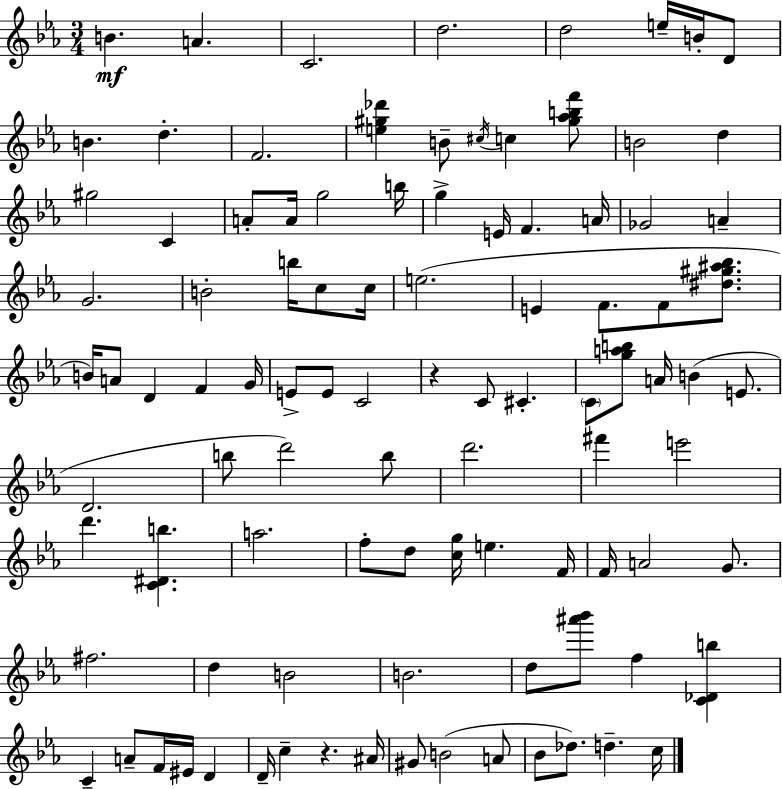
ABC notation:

X:1
T:
M:3/4
L:1/8
K:Cm
!mf!=B3 =A3 | C6 | d6 | d4 !tenuto!=e/2 .=B/2 D |
=B3 .d3 | F6 | [=e^g_d']2 !tenuto!=B {/^c/2} =c2 [^ga=bf'] | =B4 d2 |
^g4 C2 | .=A =A/2 g4 =b/2 | !accent!g2 =E/2 F3 =A/2 | _G4 !tenuto!=A2 |
G6 | .=B4 =b/2 c c/2 | (=e6 | =E2 F3/2 F [^d^g^ab]3/2 |
=B/2) =A D2 F2 G/2 | !accent!=E =E C4 | z2 C .^C3 | C [g=a=b] =A/2 (=B2 =E3/2 |
D6 | =b d'4) =b | d'6 | ^f'2 =e'4 |
d'3 [C^D=b]3 | =a6 | .f d [cg]/2 =e3 F/2 | F/2 =A4 G3/2 |
^f6 | d2 =B4 | =B6 | d [^a'b'] f2 [C_D=b]2 |
!tenuto!C2 !tenuto!=A F/2 ^E/2 D2 | !tenuto!D/2 !tenuto!c2 z3 ^A/2 | ^G (=B4 =A | B _d3/2) !tenuto!=d3 c/2 |]